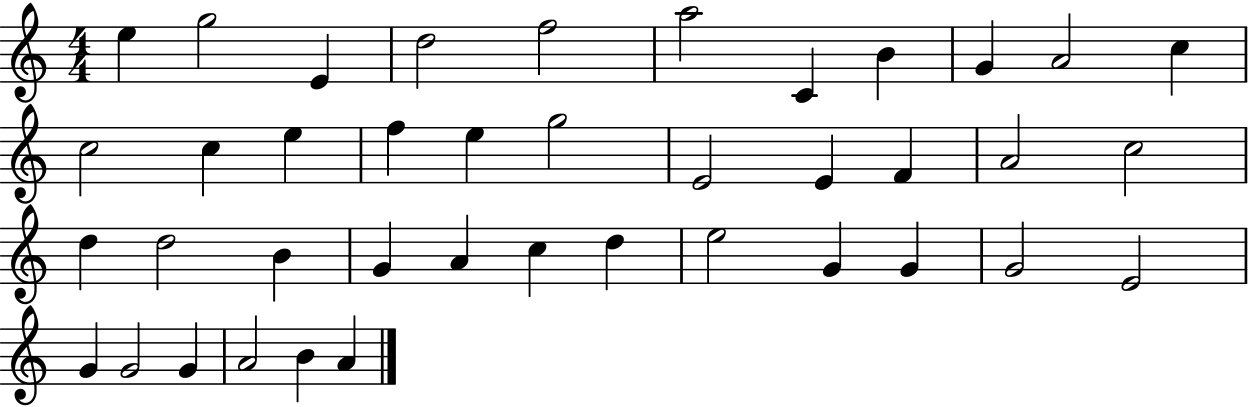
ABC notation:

X:1
T:
M:4/4
L:1/8
K:C
e2 g4 E2 | d4 f4 | a4 C2 B2 | G2 A4 c2 |
c4 c2 e2 | f2 e2 g4 | E4 E2 F2 | A4 c4 |
d2 d4 B2 | G2 A2 c2 d2 | e4 G2 G2 | G4 E4 |
G2 G4 G2 | A4 B2 A2 |]